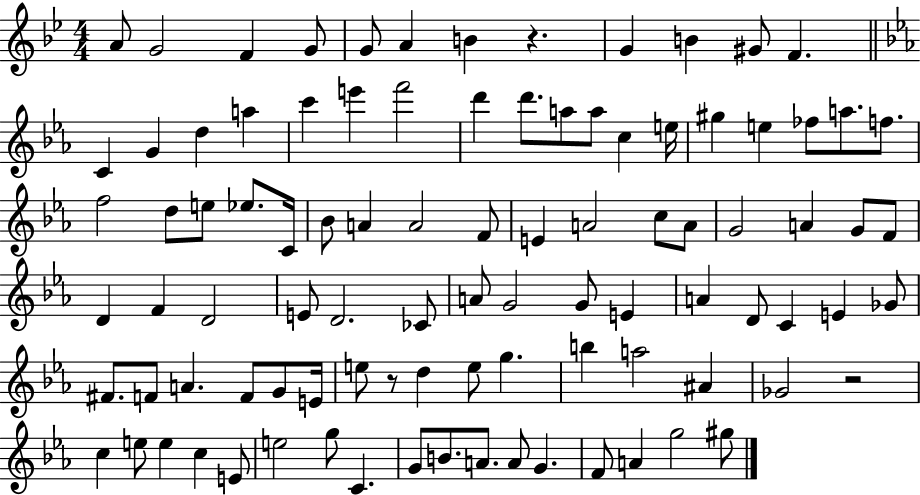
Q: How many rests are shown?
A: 3